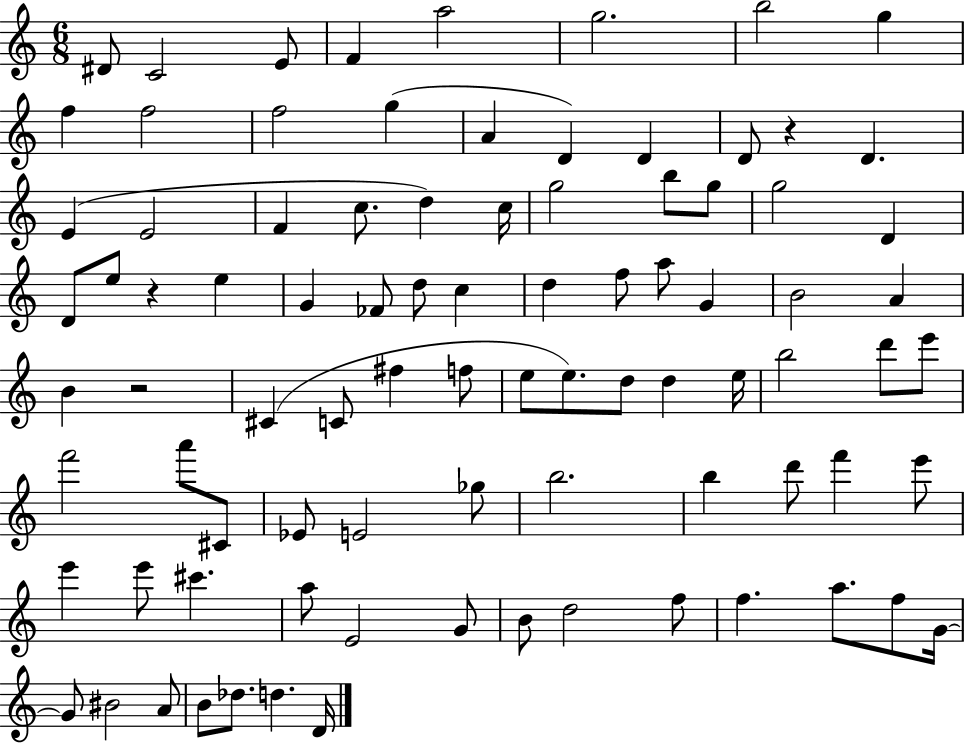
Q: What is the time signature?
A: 6/8